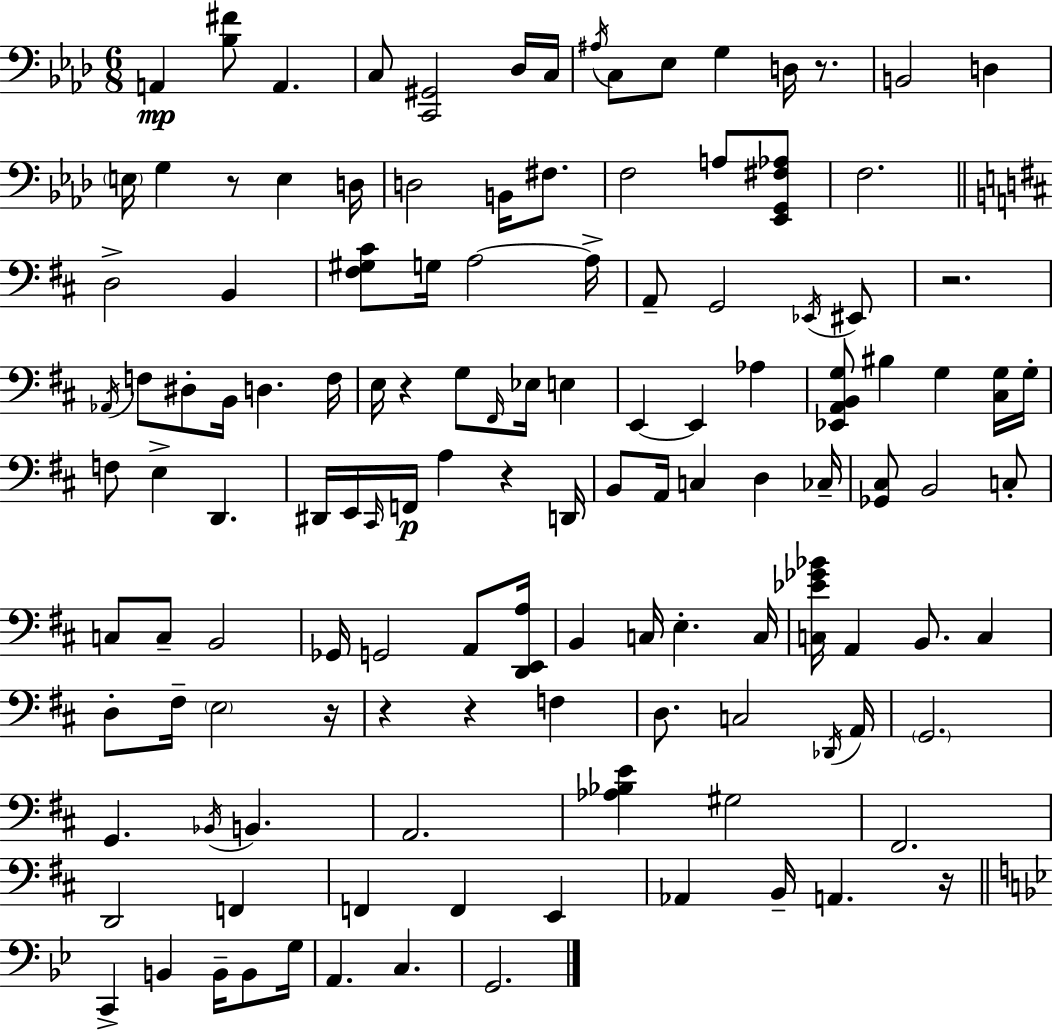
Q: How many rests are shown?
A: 9